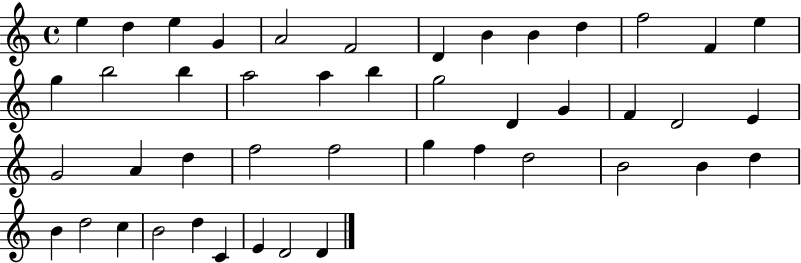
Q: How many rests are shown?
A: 0